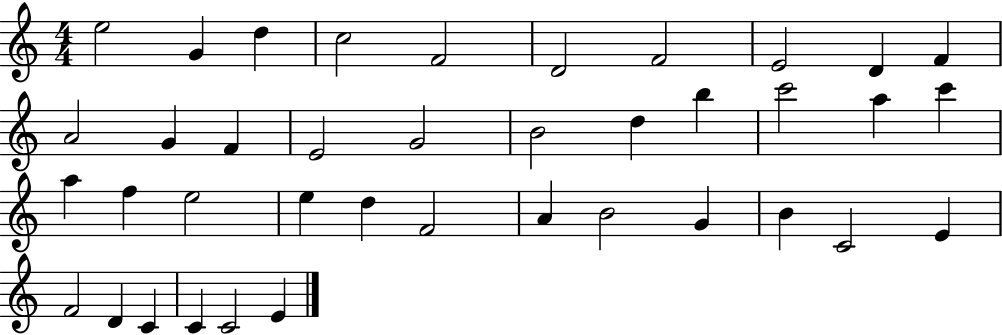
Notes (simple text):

E5/h G4/q D5/q C5/h F4/h D4/h F4/h E4/h D4/q F4/q A4/h G4/q F4/q E4/h G4/h B4/h D5/q B5/q C6/h A5/q C6/q A5/q F5/q E5/h E5/q D5/q F4/h A4/q B4/h G4/q B4/q C4/h E4/q F4/h D4/q C4/q C4/q C4/h E4/q